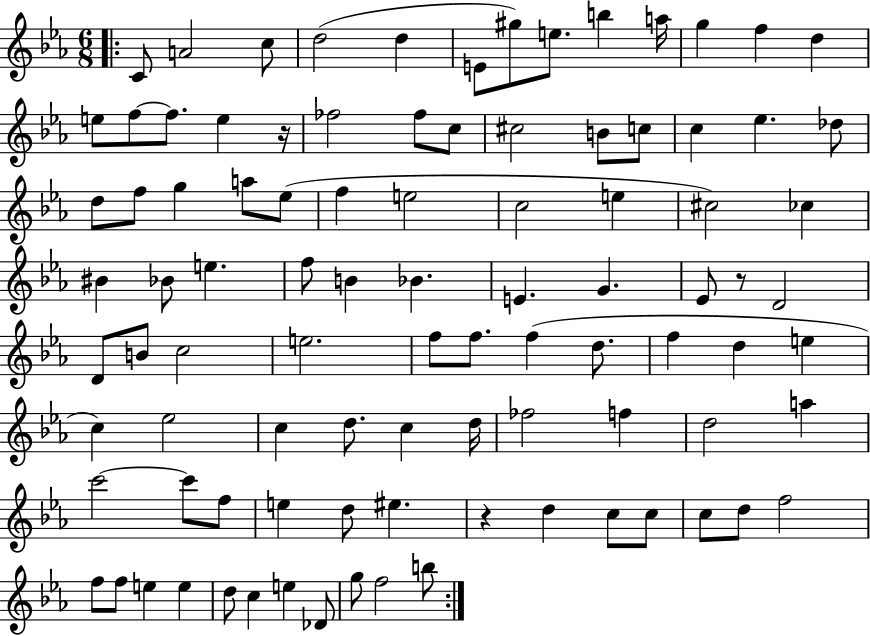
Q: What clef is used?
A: treble